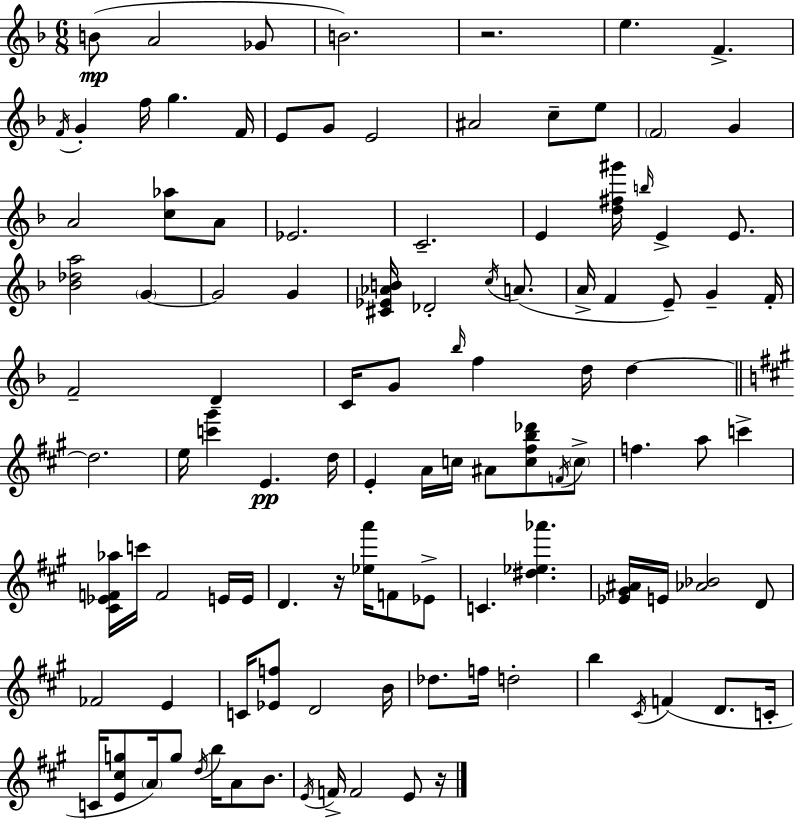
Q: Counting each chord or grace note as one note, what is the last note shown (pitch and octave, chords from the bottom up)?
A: E4